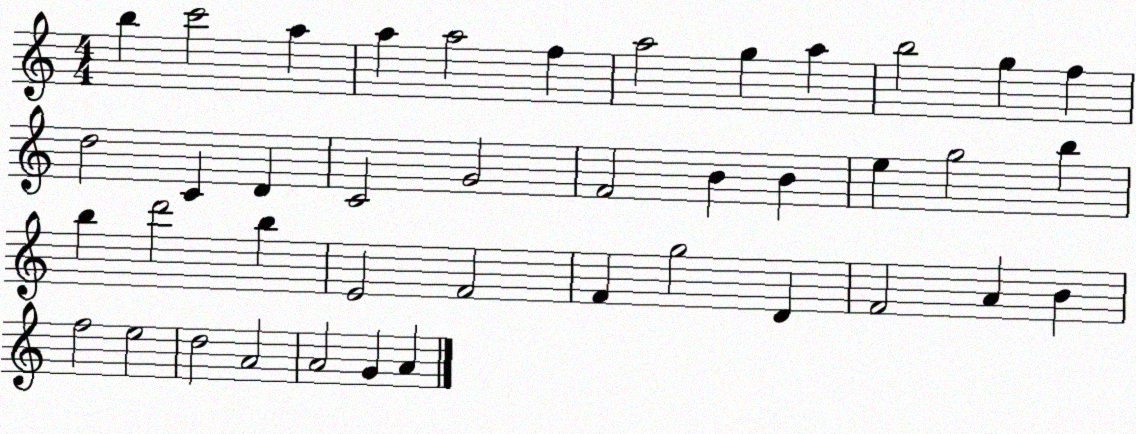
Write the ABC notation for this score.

X:1
T:
M:4/4
L:1/8
K:C
b2 c'4 a2 | a2 a4 f2 | a4 g2 a2 | b4 g2 f2 |
d4 C2 D2 | C4 G4 | F4 B2 B2 | e2 g4 b2 |
b2 d'4 b2 | E4 F4 | F2 g4 D2 | F4 A2 B2 |
f4 e4 | d4 A4 | A4 G2 A2 |]